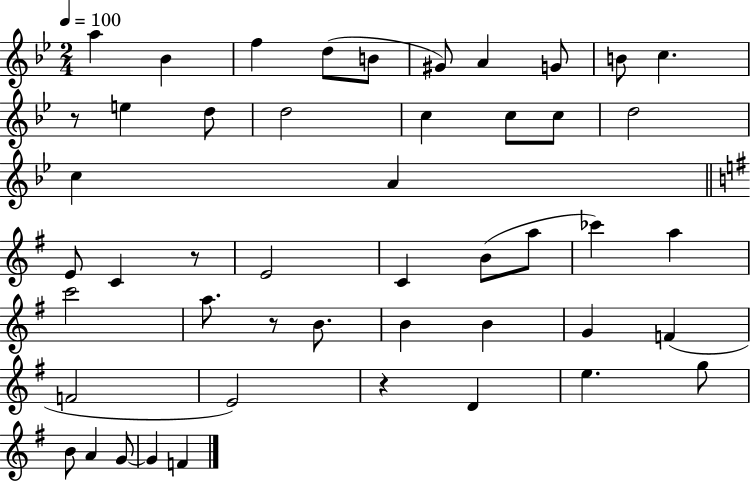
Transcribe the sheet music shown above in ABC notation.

X:1
T:
M:2/4
L:1/8
Q:1/4=100
K:Bb
a2 B2 | f2 (d =B | ^G) A2 =G | =B c3 |
z =e2 d | d4 | c2 c c | d4 |
c2 A2 ||
K:G
E C2 z | E4 | C2 (B a | _c'2) a2 |
c'4 | a3/2 z B3/2 | B2 B2 | G2 (=F2 |
=F4 | E4) | z2 D2 | e3 g |
B A2 G- | G2 =F2 |]